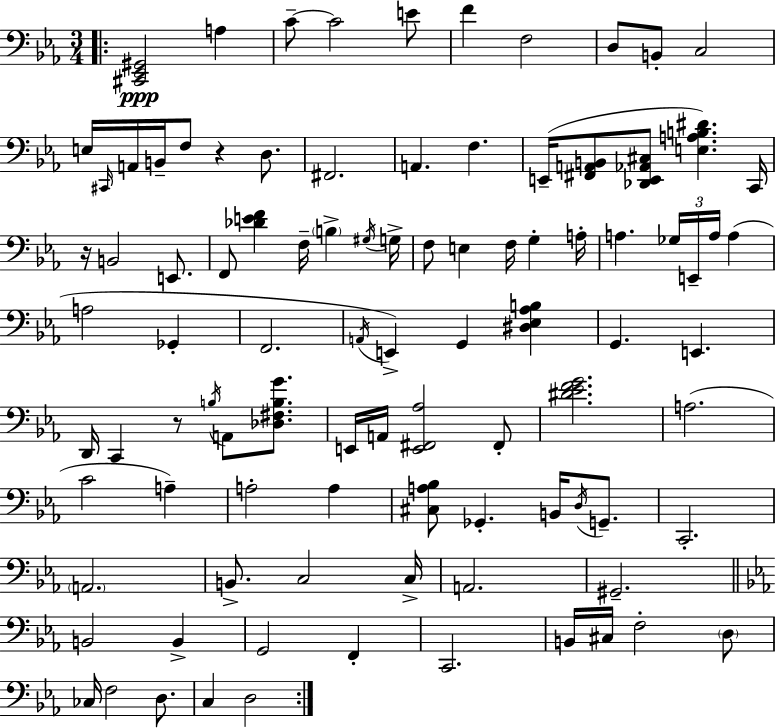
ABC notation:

X:1
T:
M:3/4
L:1/8
K:Cm clef=bass
|: !ppp![^C,,E,,^G,,]4 =A,2 | !tenuto!C- C4 =E | F2 F,4 | D, .=B,, C,4 |
=E,/2 {^C,,/2} =A,,/2 !tenuto!=B,,/2 F, z2 D,3/2 | ^F,,6 | =A,,3 F,3 | (!tenuto!=E,,/2 [^F,,=A,,=B,,] [_D,,=E,,_A,,^C,] [=E,=A,=B,^D]3) =C,,/2 |
z/2 =B,,4 =E,,3/2 | F,, [_D=EF]2 !tenuto!F,/2 !accent!=B,2 {/^G,/2} !accent!=G,/2 | F, =E,2 F,/2 .G,2 .=A,/2 | =A,3 (3_G,/2 !tenuto!=E,,/2 =A,/2 (=A,2 |
=A,4 ._G,,2 | F,,6 | {/=A,,/2} !accent!=E,,2) G,,2 [^D,_E,_A,=B,]2 | G,,3 =E,,3 |
D,,/2 C,,2 z {/=B,/2} =A,, [_D,^F,=B,G]3/2 | =E,,/2 =A,,/2 [=E,,^F,,_A,]4 .^F,, | [^DEFG]6 | (=A,6 |
C4 !tenuto!=A,2) | .=A,4 =A,2 | [^C,=A,B,] ._G,,3 =B,,/2 {/D,/2} !tenuto!=G,,3/2 | .C,,6 |
=A,,6 | !accent!=B,,3/2 C,4 !accent!C,/2 | =A,,6 | !tenuto!^G,,6 ||
K:Cm clef=bass
=B,,4 !accent!=B,,2 | G,,4 .F,,2 | C,,6 | =B,,/2 ^C,/2 .F,4 D, |
_C,/2 F,4 D,3/2 | C,2 D,4 :|